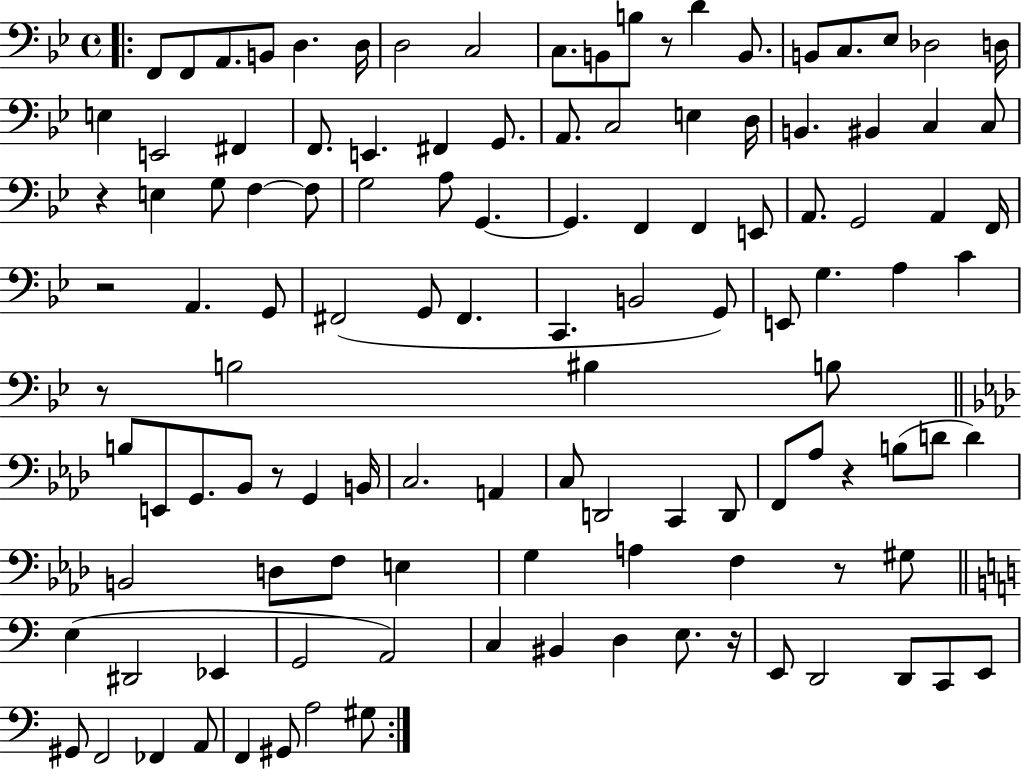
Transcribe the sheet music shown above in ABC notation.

X:1
T:
M:C
L:1/8
K:Bb clef=bass
|: F,, F,, A,,3/2 =B,, D,3 D,/2 | D,4 C,4 | C,3/2 =B,, =B, z D2 =B,,3/2 | =B,, C,3/2 E, _D,4 =D,/2 |
=E,2 =E,,4 ^F,,2 | F,,3/2 =E,,3 ^F,,2 G,,3/2 | A,,3/2 C,4 =E,2 D,/2 | =B,,3 ^B,,2 C,2 C, |
z2 =E,2 G, F,2- F, | G,4 A, G,,3- | G,,3 F,,2 F,,2 =E,, | A,,3/2 G,,4 A,,2 F,,/2 |
z4 A,,3 G,, | (^F,,4 G,, ^F,,3 | C,,3 =B,,4 G,,) | =E,, G,3 A,2 C2 |
z =B,4 ^B,2 =B, ||
K:Ab clef=bass
=B, =E,, G,,3/2 _B,, z G,,2 =B,,/2 | C,6 =A,,2 | C, =D,,4 C,,2 =D,, | F,, A, z2 (=B, =D =D2) |
=B,,4 =D, F, =E,2 | G,2 =A,2 F,2 z ^G, ||
K:Am clef=bass
(E,2 ^D,,4 _E,,2 | G,,4 A,,4) | C,2 ^B,,2 D,2 E,3/2 z/2 | E,, D,,4 D,, C,, E,, |
^G,, F,,4 _F,,2 A,, | F,,2 ^G,, A,4 ^G, :|